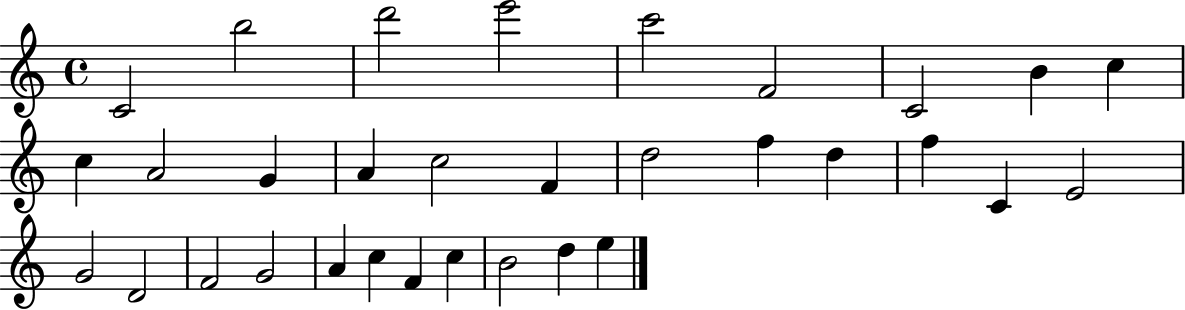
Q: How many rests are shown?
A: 0